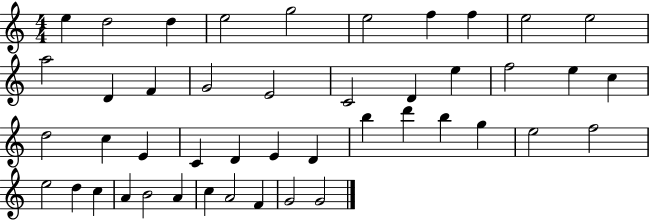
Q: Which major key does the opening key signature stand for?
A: C major